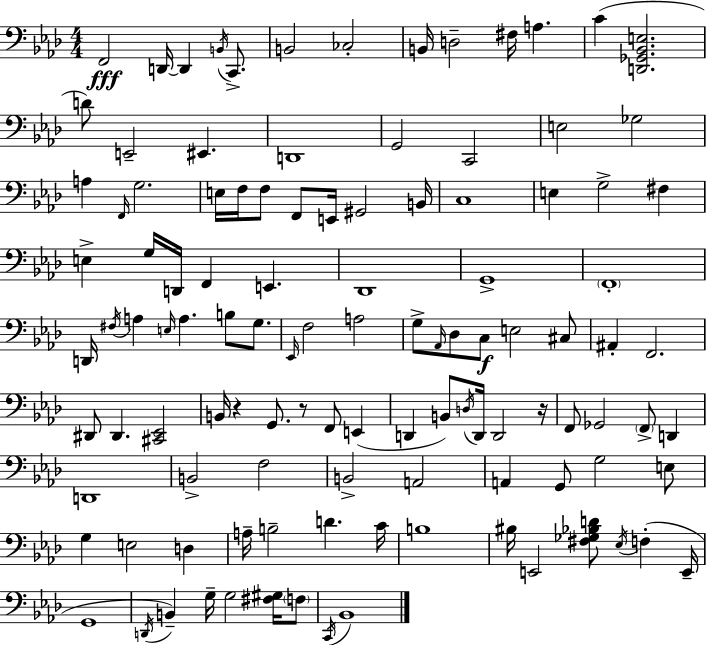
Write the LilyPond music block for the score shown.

{
  \clef bass
  \numericTimeSignature
  \time 4/4
  \key f \minor
  f,2\fff d,16~ d,4 \acciaccatura { b,16 } c,8.-> | b,2 ces2-. | b,16 d2-- fis16 a4. | c'4( <d, ges, bes, e>2. | \break d'8) e,2-- eis,4. | d,1 | g,2 c,2 | e2 ges2 | \break a4 \grace { f,16 } g2. | e16 f16 f8 f,8 e,16 gis,2 b,16 | c1 | e4 g2-> fis4 | \break e4-> g16 d,16 f,4 e,4. | des,1 | g,1-> | \parenthesize f,1-. | \break d,16 \acciaccatura { fis16 } a4 \grace { e16 } a4. b8 g8. | \grace { ees,16 } f2 a2 | g8-> \grace { aes,16 } des8 c8\f e2 cis8 | ais,4-. f,2. | \break dis,8 dis,4. <cis, ees,>2 | b,16 r4 g,8. r8 f,8 e,4( | d,4 b,8) \acciaccatura { d16 } d,16 d,2 r16 | f,8 ges,2 \parenthesize f,8-> d,4 | \break d,1 | b,2-> f2 | b,2-> a,2 | a,4 g,8 g2 e8 | \break g4 e2 d4 | a16-- b2-- d'4. c'16 | b1 | bis16 e,2 <fis ges bes d'>8 \acciaccatura { ees16 } f4-.( e,16-- | \break g,1 | \acciaccatura { d,16 } b,4--) g16-- g2 <fis gis>16 \parenthesize f8 | \acciaccatura { c,16 } bes,1 | \bar "|."
}